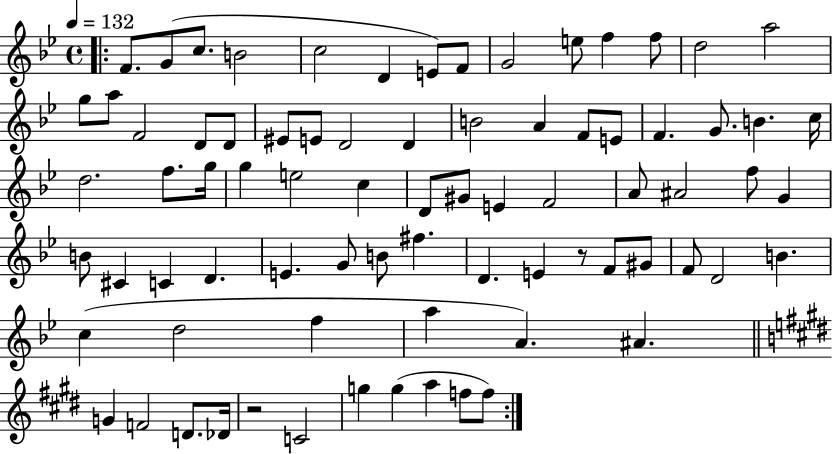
F4/e. G4/e C5/e. B4/h C5/h D4/q E4/e F4/e G4/h E5/e F5/q F5/e D5/h A5/h G5/e A5/e F4/h D4/e D4/e E#4/e E4/e D4/h D4/q B4/h A4/q F4/e E4/e F4/q. G4/e. B4/q. C5/s D5/h. F5/e. G5/s G5/q E5/h C5/q D4/e G#4/e E4/q F4/h A4/e A#4/h F5/e G4/q B4/e C#4/q C4/q D4/q. E4/q. G4/e B4/e F#5/q. D4/q. E4/q R/e F4/e G#4/e F4/e D4/h B4/q. C5/q D5/h F5/q A5/q A4/q. A#4/q. G4/q F4/h D4/e. Db4/s R/h C4/h G5/q G5/q A5/q F5/e F5/e